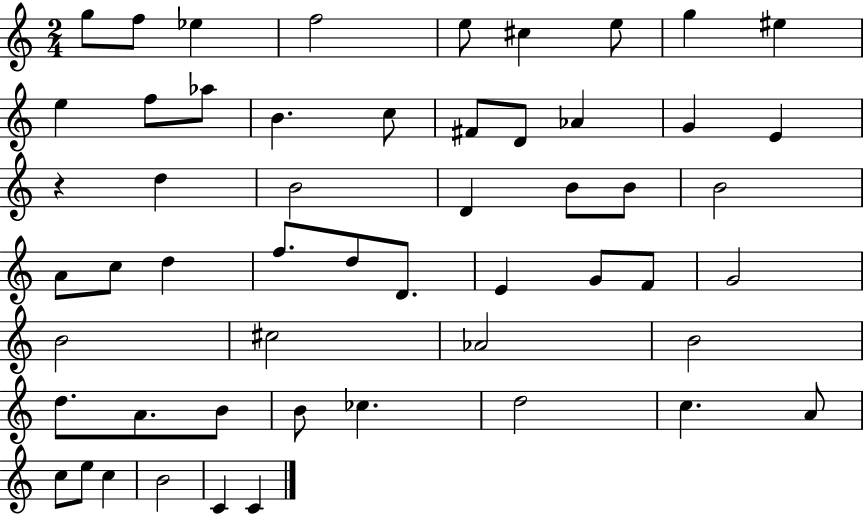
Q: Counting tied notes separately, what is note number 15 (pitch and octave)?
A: F#4